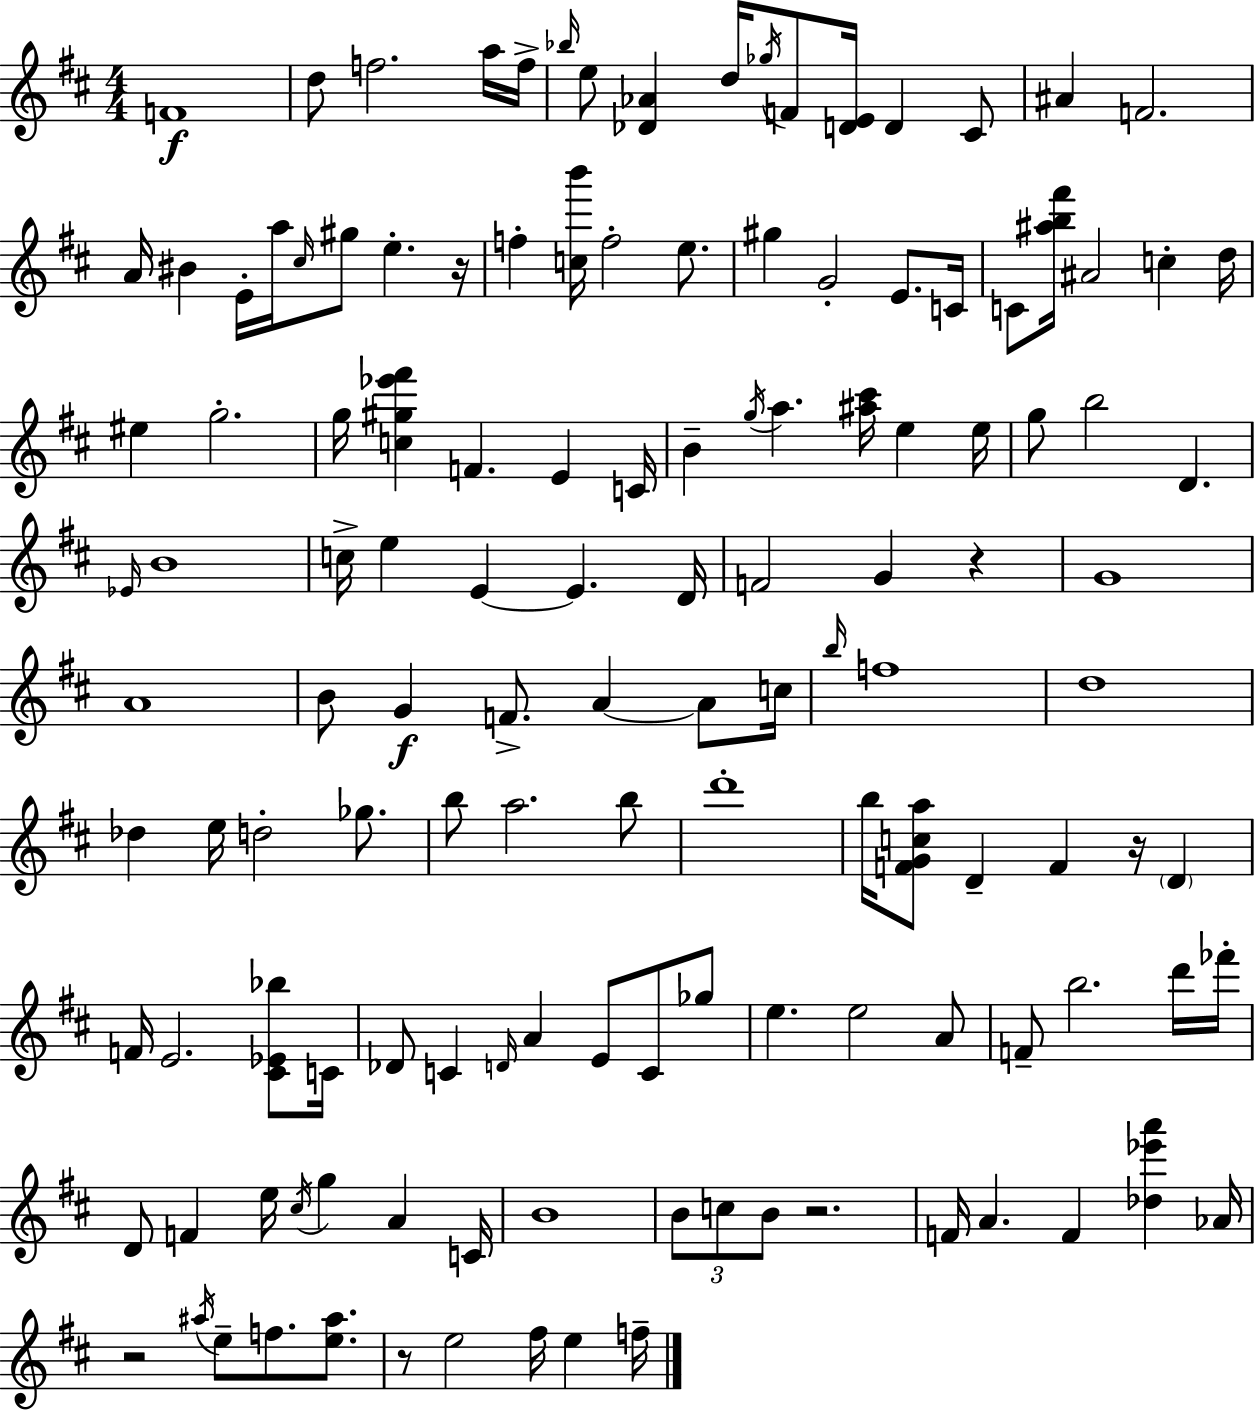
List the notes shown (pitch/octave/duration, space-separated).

F4/w D5/e F5/h. A5/s F5/s {Bb5/s} E5/e [Db4,Ab4]/q D5/s {Gb5/s} F4/e [D4,E4]/s D4/q C#4/e A#4/q F4/h. A4/s B#4/q E4/s A5/s {C#5/s} G#5/e E5/q. R/s F5/q [C5,B6]/s F5/h E5/e. G#5/q G4/h E4/e. C4/s C4/e [A#5,B5,F#6]/s A#4/h C5/q D5/s E#5/q G5/h. G5/s [C5,G#5,Eb6,F#6]/q F4/q. E4/q C4/s B4/q {G5/s} A5/q. [A#5,C#6]/s E5/q E5/s G5/e B5/h D4/q. {Eb4/s} B4/w C5/s E5/q E4/q E4/q. D4/s F4/h G4/q R/q G4/w A4/w B4/e G4/q F4/e. A4/q A4/e C5/s {B5/s} F5/w D5/w Db5/q E5/s D5/h Gb5/e. B5/e A5/h. B5/e D6/w B5/s [F4,G4,C5,A5]/e D4/q F4/q R/s D4/q F4/s E4/h. [C#4,Eb4,Bb5]/e C4/s Db4/e C4/q {D4/s} A4/q E4/e C4/e Gb5/e E5/q. E5/h A4/e F4/e B5/h. D6/s Fb6/s D4/e F4/q E5/s {C#5/s} G5/q A4/q C4/s B4/w 3(B4/e C5/e B4/e) R/h. F4/s A4/q. F4/q [Db5,Eb6,A6]/q Ab4/s R/h {A#5/s} E5/e F5/e. [E5,A#5]/e. R/e E5/h F#5/s E5/q F5/s